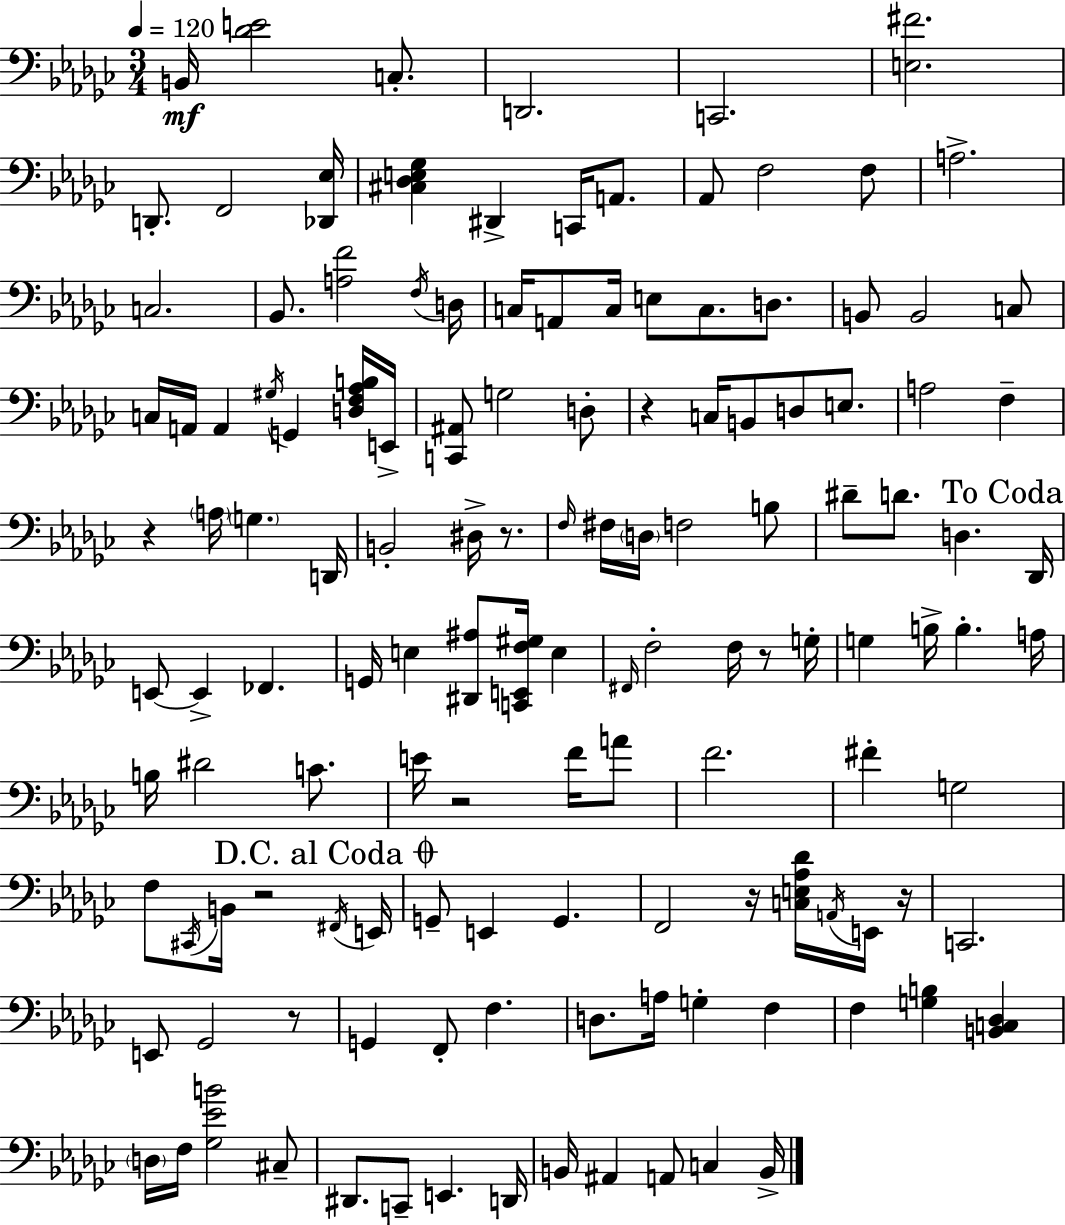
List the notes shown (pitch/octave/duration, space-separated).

B2/s [Db4,E4]/h C3/e. D2/h. C2/h. [E3,F#4]/h. D2/e. F2/h [Db2,Eb3]/s [C#3,Db3,E3,Gb3]/q D#2/q C2/s A2/e. Ab2/e F3/h F3/e A3/h. C3/h. Bb2/e. [A3,F4]/h {F3/s} D3/s C3/s A2/e C3/s E3/e C3/e. D3/e. B2/e B2/h C3/e C3/s A2/s A2/q {G#3/s} G2/q [D3,F3,Ab3,B3]/s E2/s [C2,A#2]/e G3/h D3/e R/q C3/s B2/e D3/e E3/e. A3/h F3/q R/q A3/s G3/q. D2/s B2/h D#3/s R/e. {F3/s} F#3/s D3/s F3/h B3/e D#4/e D4/e. D3/q. Db2/s E2/e E2/q Fb2/q. G2/s E3/q [D#2,A#3]/e [C2,E2,F3,G#3]/s E3/q {F#2/s} F3/h F3/s R/e G3/s G3/q B3/s B3/q. A3/s B3/s D#4/h C4/e. E4/s R/h F4/s A4/e F4/h. F#4/q G3/h F3/e {C#2/s} B2/s R/h {F#2/s} E2/s G2/e E2/q G2/q. F2/h R/s [C3,E3,Ab3,Db4]/s {A2/s} E2/s R/s C2/h. E2/e Gb2/h R/e G2/q F2/e F3/q. D3/e. A3/s G3/q F3/q F3/q [G3,B3]/q [B2,C3,Db3]/q D3/s F3/s [Gb3,Eb4,B4]/h C#3/e D#2/e. C2/e E2/q. D2/s B2/s A#2/q A2/e C3/q B2/s